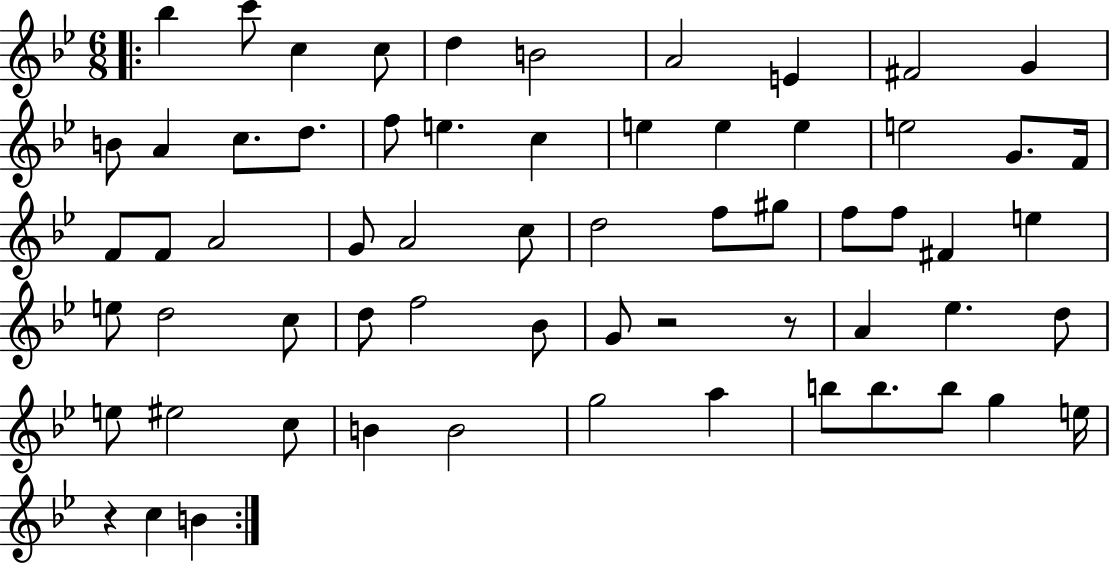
{
  \clef treble
  \numericTimeSignature
  \time 6/8
  \key bes \major
  \repeat volta 2 { \bar ".|:" bes''4 c'''8 c''4 c''8 | d''4 b'2 | a'2 e'4 | fis'2 g'4 | \break b'8 a'4 c''8. d''8. | f''8 e''4. c''4 | e''4 e''4 e''4 | e''2 g'8. f'16 | \break f'8 f'8 a'2 | g'8 a'2 c''8 | d''2 f''8 gis''8 | f''8 f''8 fis'4 e''4 | \break e''8 d''2 c''8 | d''8 f''2 bes'8 | g'8 r2 r8 | a'4 ees''4. d''8 | \break e''8 eis''2 c''8 | b'4 b'2 | g''2 a''4 | b''8 b''8. b''8 g''4 e''16 | \break r4 c''4 b'4 | }
}